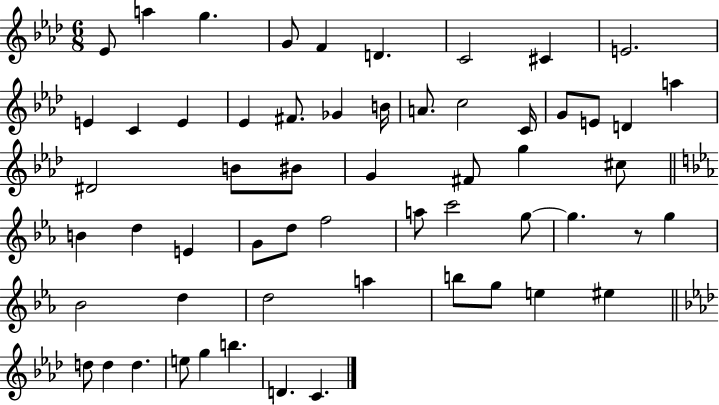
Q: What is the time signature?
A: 6/8